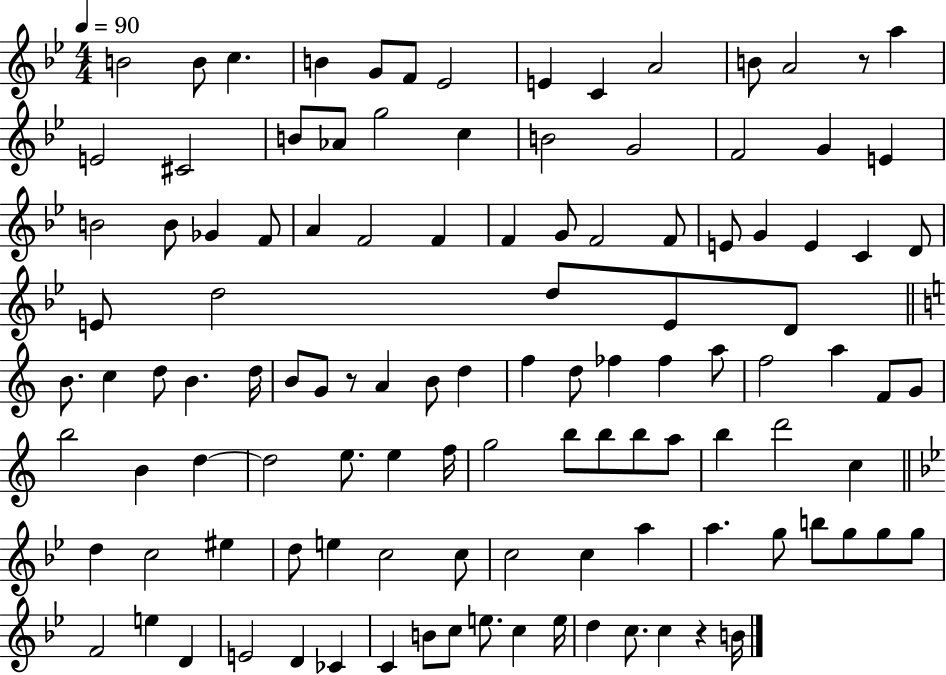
{
  \clef treble
  \numericTimeSignature
  \time 4/4
  \key bes \major
  \tempo 4 = 90
  b'2 b'8 c''4. | b'4 g'8 f'8 ees'2 | e'4 c'4 a'2 | b'8 a'2 r8 a''4 | \break e'2 cis'2 | b'8 aes'8 g''2 c''4 | b'2 g'2 | f'2 g'4 e'4 | \break b'2 b'8 ges'4 f'8 | a'4 f'2 f'4 | f'4 g'8 f'2 f'8 | e'8 g'4 e'4 c'4 d'8 | \break e'8 d''2 d''8 e'8 d'8 | \bar "||" \break \key a \minor b'8. c''4 d''8 b'4. d''16 | b'8 g'8 r8 a'4 b'8 d''4 | f''4 d''8 fes''4 fes''4 a''8 | f''2 a''4 f'8 g'8 | \break b''2 b'4 d''4~ | d''2 e''8. e''4 f''16 | g''2 b''8 b''8 b''8 a''8 | b''4 d'''2 c''4 | \break \bar "||" \break \key bes \major d''4 c''2 eis''4 | d''8 e''4 c''2 c''8 | c''2 c''4 a''4 | a''4. g''8 b''8 g''8 g''8 g''8 | \break f'2 e''4 d'4 | e'2 d'4 ces'4 | c'4 b'8 c''8 e''8. c''4 e''16 | d''4 c''8. c''4 r4 b'16 | \break \bar "|."
}